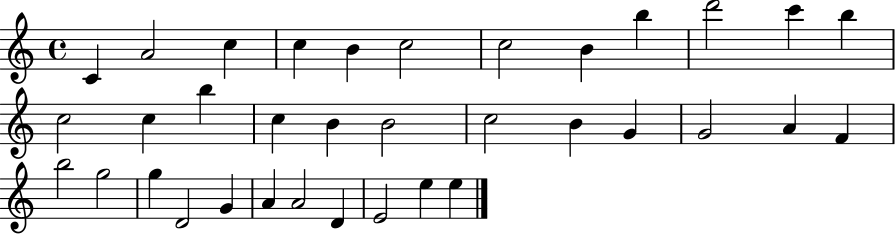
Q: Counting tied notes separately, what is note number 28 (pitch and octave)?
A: D4